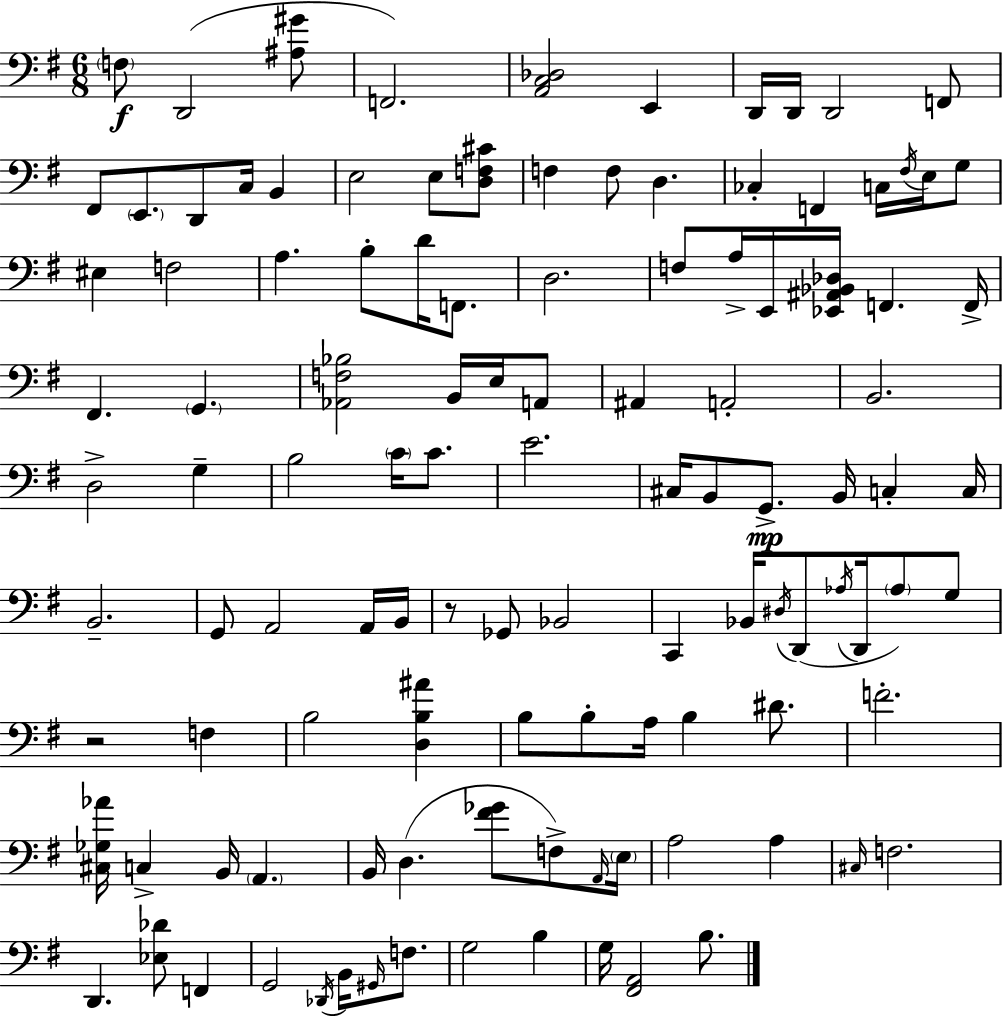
F3/e D2/h [A#3,G#4]/e F2/h. [A2,C3,Db3]/h E2/q D2/s D2/s D2/h F2/e F#2/e E2/e. D2/e C3/s B2/q E3/h E3/e [D3,F3,C#4]/e F3/q F3/e D3/q. Cb3/q F2/q C3/s {F#3/s} E3/s G3/e E#3/q F3/h A3/q. B3/e D4/s F2/e. D3/h. F3/e A3/s E2/s [Eb2,A#2,Bb2,Db3]/s F2/q. F2/s F#2/q. G2/q. [Ab2,F3,Bb3]/h B2/s E3/s A2/e A#2/q A2/h B2/h. D3/h G3/q B3/h C4/s C4/e. E4/h. C#3/s B2/e G2/e. B2/s C3/q C3/s B2/h. G2/e A2/h A2/s B2/s R/e Gb2/e Bb2/h C2/q Bb2/s {D#3/s} D2/e {Ab3/s} D2/s Ab3/e G3/e R/h F3/q B3/h [D3,B3,A#4]/q B3/e B3/e A3/s B3/q D#4/e. F4/h. [C#3,Gb3,Ab4]/s C3/q B2/s A2/q. B2/s D3/q. [F#4,Gb4]/e F3/e {A2/s} E3/s A3/h A3/q {C#3/s} F3/h. D2/q. [Eb3,Db4]/e F2/q G2/h {Db2/s} B2/s {G#2/s} F3/e. G3/h B3/q G3/s [F#2,A2]/h B3/e.